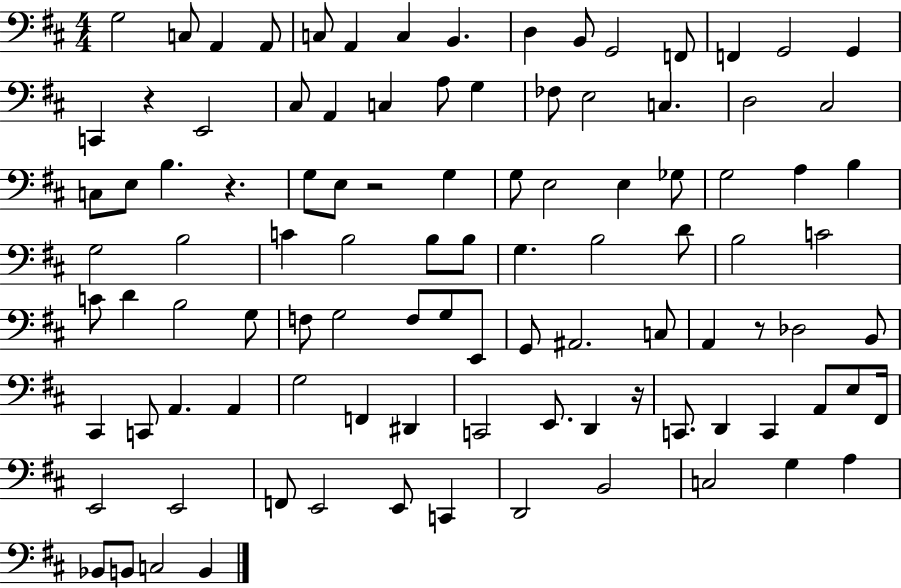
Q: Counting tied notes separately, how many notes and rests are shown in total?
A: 102